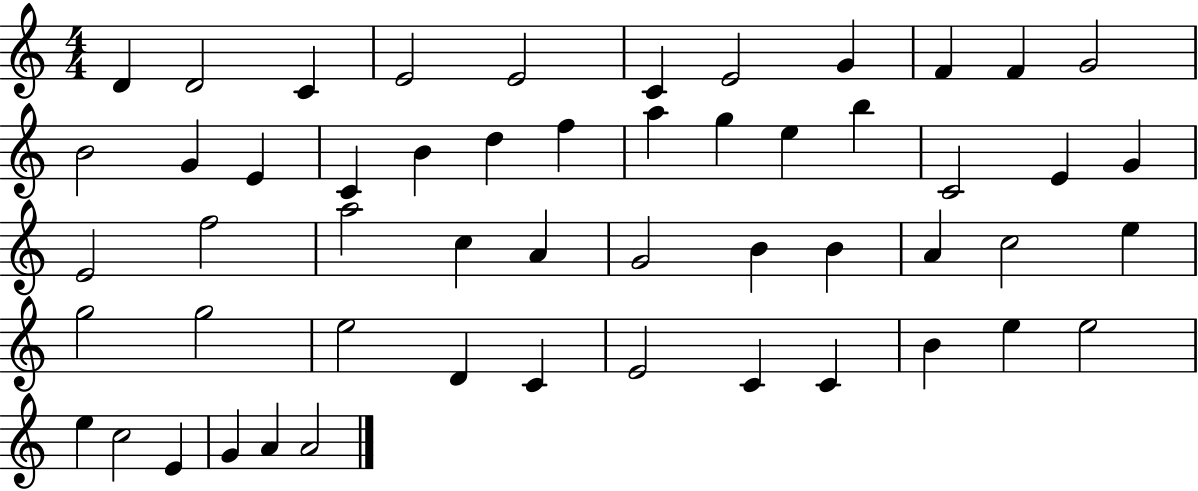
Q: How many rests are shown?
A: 0